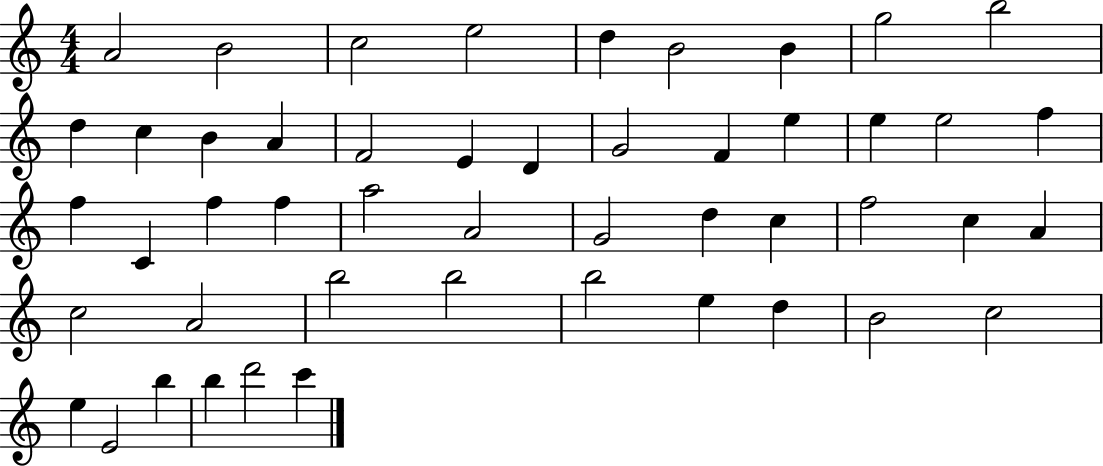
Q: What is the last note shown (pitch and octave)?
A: C6